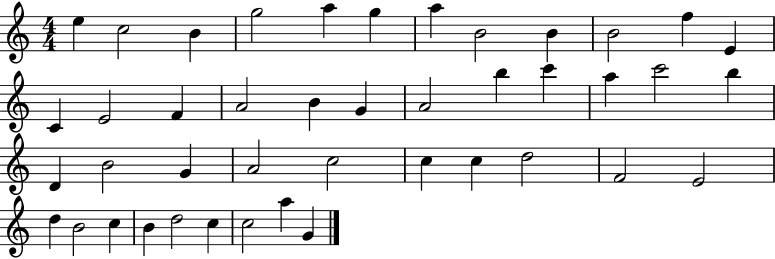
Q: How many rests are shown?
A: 0